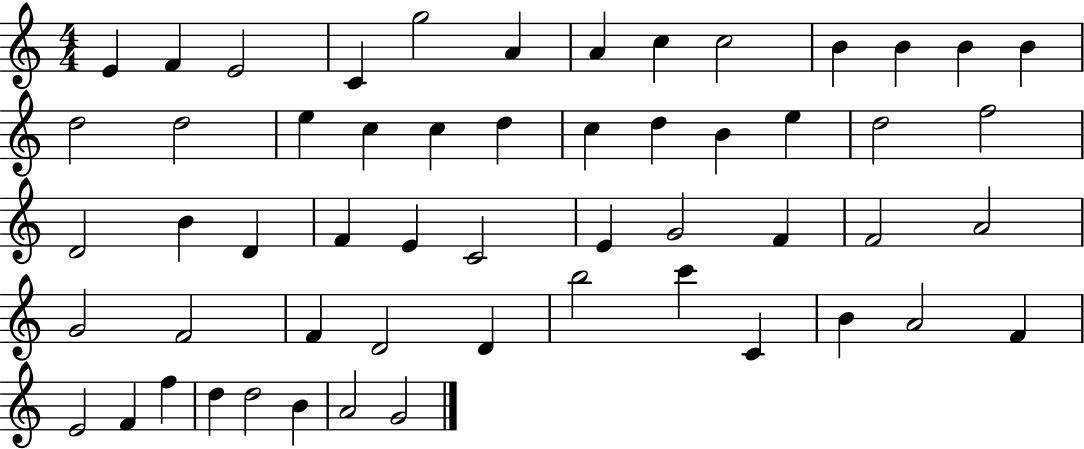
{
  \clef treble
  \numericTimeSignature
  \time 4/4
  \key c \major
  e'4 f'4 e'2 | c'4 g''2 a'4 | a'4 c''4 c''2 | b'4 b'4 b'4 b'4 | \break d''2 d''2 | e''4 c''4 c''4 d''4 | c''4 d''4 b'4 e''4 | d''2 f''2 | \break d'2 b'4 d'4 | f'4 e'4 c'2 | e'4 g'2 f'4 | f'2 a'2 | \break g'2 f'2 | f'4 d'2 d'4 | b''2 c'''4 c'4 | b'4 a'2 f'4 | \break e'2 f'4 f''4 | d''4 d''2 b'4 | a'2 g'2 | \bar "|."
}